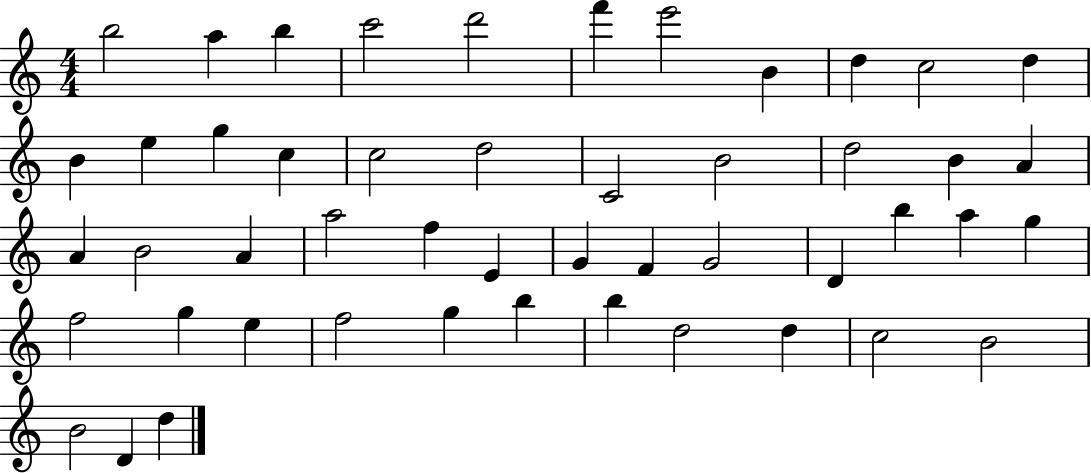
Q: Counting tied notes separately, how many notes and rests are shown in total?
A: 49